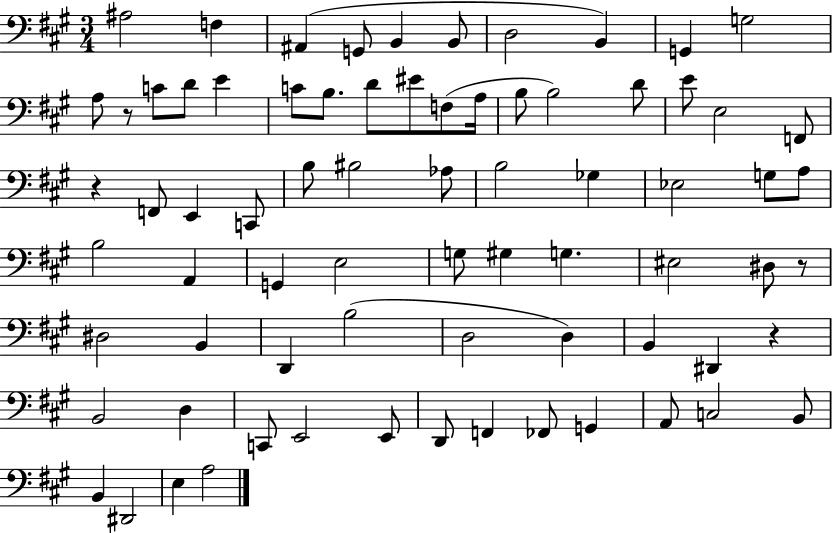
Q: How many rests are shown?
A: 4